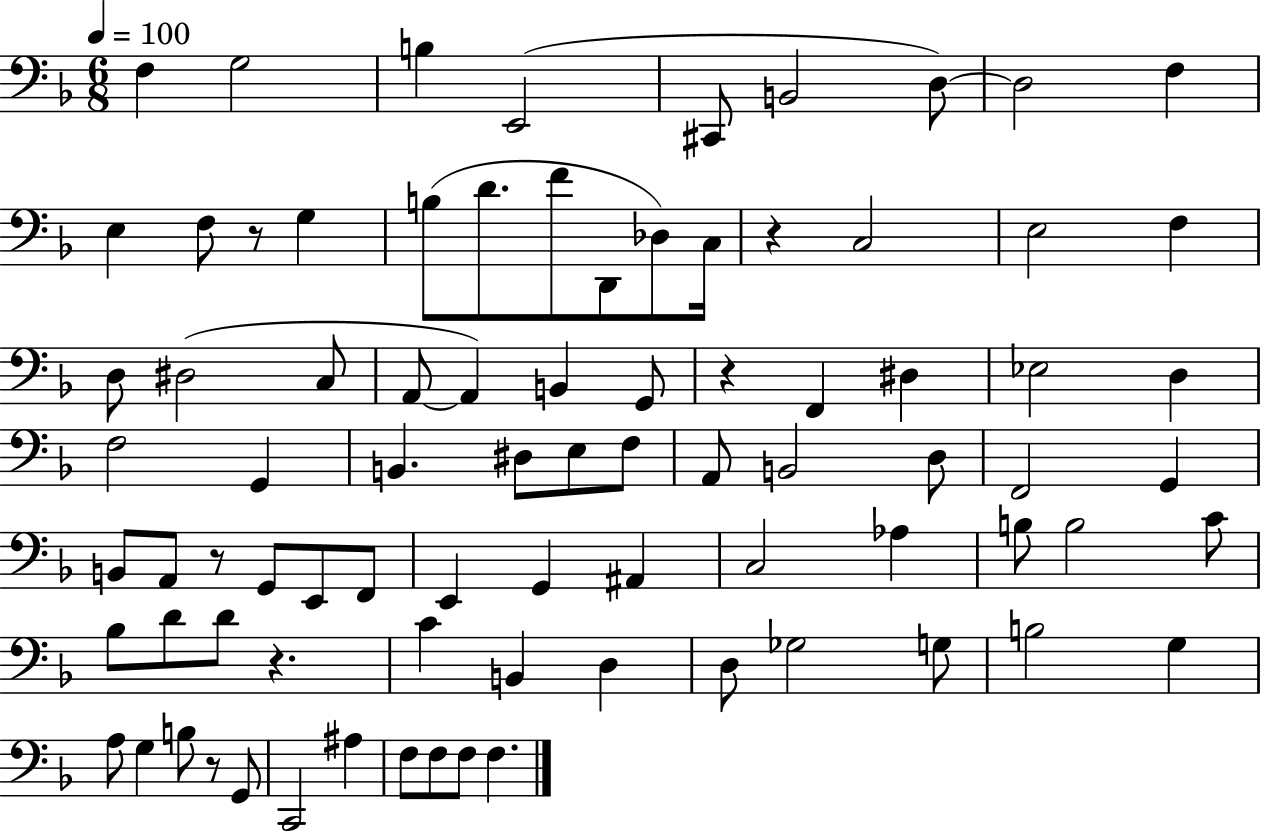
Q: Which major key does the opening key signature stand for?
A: F major